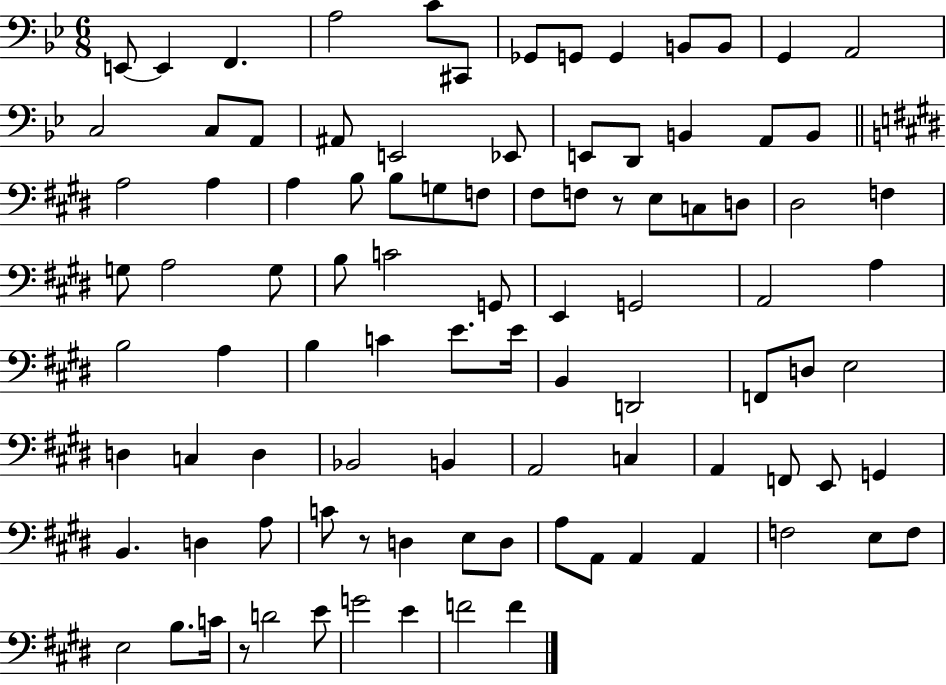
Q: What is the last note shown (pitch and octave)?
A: F4